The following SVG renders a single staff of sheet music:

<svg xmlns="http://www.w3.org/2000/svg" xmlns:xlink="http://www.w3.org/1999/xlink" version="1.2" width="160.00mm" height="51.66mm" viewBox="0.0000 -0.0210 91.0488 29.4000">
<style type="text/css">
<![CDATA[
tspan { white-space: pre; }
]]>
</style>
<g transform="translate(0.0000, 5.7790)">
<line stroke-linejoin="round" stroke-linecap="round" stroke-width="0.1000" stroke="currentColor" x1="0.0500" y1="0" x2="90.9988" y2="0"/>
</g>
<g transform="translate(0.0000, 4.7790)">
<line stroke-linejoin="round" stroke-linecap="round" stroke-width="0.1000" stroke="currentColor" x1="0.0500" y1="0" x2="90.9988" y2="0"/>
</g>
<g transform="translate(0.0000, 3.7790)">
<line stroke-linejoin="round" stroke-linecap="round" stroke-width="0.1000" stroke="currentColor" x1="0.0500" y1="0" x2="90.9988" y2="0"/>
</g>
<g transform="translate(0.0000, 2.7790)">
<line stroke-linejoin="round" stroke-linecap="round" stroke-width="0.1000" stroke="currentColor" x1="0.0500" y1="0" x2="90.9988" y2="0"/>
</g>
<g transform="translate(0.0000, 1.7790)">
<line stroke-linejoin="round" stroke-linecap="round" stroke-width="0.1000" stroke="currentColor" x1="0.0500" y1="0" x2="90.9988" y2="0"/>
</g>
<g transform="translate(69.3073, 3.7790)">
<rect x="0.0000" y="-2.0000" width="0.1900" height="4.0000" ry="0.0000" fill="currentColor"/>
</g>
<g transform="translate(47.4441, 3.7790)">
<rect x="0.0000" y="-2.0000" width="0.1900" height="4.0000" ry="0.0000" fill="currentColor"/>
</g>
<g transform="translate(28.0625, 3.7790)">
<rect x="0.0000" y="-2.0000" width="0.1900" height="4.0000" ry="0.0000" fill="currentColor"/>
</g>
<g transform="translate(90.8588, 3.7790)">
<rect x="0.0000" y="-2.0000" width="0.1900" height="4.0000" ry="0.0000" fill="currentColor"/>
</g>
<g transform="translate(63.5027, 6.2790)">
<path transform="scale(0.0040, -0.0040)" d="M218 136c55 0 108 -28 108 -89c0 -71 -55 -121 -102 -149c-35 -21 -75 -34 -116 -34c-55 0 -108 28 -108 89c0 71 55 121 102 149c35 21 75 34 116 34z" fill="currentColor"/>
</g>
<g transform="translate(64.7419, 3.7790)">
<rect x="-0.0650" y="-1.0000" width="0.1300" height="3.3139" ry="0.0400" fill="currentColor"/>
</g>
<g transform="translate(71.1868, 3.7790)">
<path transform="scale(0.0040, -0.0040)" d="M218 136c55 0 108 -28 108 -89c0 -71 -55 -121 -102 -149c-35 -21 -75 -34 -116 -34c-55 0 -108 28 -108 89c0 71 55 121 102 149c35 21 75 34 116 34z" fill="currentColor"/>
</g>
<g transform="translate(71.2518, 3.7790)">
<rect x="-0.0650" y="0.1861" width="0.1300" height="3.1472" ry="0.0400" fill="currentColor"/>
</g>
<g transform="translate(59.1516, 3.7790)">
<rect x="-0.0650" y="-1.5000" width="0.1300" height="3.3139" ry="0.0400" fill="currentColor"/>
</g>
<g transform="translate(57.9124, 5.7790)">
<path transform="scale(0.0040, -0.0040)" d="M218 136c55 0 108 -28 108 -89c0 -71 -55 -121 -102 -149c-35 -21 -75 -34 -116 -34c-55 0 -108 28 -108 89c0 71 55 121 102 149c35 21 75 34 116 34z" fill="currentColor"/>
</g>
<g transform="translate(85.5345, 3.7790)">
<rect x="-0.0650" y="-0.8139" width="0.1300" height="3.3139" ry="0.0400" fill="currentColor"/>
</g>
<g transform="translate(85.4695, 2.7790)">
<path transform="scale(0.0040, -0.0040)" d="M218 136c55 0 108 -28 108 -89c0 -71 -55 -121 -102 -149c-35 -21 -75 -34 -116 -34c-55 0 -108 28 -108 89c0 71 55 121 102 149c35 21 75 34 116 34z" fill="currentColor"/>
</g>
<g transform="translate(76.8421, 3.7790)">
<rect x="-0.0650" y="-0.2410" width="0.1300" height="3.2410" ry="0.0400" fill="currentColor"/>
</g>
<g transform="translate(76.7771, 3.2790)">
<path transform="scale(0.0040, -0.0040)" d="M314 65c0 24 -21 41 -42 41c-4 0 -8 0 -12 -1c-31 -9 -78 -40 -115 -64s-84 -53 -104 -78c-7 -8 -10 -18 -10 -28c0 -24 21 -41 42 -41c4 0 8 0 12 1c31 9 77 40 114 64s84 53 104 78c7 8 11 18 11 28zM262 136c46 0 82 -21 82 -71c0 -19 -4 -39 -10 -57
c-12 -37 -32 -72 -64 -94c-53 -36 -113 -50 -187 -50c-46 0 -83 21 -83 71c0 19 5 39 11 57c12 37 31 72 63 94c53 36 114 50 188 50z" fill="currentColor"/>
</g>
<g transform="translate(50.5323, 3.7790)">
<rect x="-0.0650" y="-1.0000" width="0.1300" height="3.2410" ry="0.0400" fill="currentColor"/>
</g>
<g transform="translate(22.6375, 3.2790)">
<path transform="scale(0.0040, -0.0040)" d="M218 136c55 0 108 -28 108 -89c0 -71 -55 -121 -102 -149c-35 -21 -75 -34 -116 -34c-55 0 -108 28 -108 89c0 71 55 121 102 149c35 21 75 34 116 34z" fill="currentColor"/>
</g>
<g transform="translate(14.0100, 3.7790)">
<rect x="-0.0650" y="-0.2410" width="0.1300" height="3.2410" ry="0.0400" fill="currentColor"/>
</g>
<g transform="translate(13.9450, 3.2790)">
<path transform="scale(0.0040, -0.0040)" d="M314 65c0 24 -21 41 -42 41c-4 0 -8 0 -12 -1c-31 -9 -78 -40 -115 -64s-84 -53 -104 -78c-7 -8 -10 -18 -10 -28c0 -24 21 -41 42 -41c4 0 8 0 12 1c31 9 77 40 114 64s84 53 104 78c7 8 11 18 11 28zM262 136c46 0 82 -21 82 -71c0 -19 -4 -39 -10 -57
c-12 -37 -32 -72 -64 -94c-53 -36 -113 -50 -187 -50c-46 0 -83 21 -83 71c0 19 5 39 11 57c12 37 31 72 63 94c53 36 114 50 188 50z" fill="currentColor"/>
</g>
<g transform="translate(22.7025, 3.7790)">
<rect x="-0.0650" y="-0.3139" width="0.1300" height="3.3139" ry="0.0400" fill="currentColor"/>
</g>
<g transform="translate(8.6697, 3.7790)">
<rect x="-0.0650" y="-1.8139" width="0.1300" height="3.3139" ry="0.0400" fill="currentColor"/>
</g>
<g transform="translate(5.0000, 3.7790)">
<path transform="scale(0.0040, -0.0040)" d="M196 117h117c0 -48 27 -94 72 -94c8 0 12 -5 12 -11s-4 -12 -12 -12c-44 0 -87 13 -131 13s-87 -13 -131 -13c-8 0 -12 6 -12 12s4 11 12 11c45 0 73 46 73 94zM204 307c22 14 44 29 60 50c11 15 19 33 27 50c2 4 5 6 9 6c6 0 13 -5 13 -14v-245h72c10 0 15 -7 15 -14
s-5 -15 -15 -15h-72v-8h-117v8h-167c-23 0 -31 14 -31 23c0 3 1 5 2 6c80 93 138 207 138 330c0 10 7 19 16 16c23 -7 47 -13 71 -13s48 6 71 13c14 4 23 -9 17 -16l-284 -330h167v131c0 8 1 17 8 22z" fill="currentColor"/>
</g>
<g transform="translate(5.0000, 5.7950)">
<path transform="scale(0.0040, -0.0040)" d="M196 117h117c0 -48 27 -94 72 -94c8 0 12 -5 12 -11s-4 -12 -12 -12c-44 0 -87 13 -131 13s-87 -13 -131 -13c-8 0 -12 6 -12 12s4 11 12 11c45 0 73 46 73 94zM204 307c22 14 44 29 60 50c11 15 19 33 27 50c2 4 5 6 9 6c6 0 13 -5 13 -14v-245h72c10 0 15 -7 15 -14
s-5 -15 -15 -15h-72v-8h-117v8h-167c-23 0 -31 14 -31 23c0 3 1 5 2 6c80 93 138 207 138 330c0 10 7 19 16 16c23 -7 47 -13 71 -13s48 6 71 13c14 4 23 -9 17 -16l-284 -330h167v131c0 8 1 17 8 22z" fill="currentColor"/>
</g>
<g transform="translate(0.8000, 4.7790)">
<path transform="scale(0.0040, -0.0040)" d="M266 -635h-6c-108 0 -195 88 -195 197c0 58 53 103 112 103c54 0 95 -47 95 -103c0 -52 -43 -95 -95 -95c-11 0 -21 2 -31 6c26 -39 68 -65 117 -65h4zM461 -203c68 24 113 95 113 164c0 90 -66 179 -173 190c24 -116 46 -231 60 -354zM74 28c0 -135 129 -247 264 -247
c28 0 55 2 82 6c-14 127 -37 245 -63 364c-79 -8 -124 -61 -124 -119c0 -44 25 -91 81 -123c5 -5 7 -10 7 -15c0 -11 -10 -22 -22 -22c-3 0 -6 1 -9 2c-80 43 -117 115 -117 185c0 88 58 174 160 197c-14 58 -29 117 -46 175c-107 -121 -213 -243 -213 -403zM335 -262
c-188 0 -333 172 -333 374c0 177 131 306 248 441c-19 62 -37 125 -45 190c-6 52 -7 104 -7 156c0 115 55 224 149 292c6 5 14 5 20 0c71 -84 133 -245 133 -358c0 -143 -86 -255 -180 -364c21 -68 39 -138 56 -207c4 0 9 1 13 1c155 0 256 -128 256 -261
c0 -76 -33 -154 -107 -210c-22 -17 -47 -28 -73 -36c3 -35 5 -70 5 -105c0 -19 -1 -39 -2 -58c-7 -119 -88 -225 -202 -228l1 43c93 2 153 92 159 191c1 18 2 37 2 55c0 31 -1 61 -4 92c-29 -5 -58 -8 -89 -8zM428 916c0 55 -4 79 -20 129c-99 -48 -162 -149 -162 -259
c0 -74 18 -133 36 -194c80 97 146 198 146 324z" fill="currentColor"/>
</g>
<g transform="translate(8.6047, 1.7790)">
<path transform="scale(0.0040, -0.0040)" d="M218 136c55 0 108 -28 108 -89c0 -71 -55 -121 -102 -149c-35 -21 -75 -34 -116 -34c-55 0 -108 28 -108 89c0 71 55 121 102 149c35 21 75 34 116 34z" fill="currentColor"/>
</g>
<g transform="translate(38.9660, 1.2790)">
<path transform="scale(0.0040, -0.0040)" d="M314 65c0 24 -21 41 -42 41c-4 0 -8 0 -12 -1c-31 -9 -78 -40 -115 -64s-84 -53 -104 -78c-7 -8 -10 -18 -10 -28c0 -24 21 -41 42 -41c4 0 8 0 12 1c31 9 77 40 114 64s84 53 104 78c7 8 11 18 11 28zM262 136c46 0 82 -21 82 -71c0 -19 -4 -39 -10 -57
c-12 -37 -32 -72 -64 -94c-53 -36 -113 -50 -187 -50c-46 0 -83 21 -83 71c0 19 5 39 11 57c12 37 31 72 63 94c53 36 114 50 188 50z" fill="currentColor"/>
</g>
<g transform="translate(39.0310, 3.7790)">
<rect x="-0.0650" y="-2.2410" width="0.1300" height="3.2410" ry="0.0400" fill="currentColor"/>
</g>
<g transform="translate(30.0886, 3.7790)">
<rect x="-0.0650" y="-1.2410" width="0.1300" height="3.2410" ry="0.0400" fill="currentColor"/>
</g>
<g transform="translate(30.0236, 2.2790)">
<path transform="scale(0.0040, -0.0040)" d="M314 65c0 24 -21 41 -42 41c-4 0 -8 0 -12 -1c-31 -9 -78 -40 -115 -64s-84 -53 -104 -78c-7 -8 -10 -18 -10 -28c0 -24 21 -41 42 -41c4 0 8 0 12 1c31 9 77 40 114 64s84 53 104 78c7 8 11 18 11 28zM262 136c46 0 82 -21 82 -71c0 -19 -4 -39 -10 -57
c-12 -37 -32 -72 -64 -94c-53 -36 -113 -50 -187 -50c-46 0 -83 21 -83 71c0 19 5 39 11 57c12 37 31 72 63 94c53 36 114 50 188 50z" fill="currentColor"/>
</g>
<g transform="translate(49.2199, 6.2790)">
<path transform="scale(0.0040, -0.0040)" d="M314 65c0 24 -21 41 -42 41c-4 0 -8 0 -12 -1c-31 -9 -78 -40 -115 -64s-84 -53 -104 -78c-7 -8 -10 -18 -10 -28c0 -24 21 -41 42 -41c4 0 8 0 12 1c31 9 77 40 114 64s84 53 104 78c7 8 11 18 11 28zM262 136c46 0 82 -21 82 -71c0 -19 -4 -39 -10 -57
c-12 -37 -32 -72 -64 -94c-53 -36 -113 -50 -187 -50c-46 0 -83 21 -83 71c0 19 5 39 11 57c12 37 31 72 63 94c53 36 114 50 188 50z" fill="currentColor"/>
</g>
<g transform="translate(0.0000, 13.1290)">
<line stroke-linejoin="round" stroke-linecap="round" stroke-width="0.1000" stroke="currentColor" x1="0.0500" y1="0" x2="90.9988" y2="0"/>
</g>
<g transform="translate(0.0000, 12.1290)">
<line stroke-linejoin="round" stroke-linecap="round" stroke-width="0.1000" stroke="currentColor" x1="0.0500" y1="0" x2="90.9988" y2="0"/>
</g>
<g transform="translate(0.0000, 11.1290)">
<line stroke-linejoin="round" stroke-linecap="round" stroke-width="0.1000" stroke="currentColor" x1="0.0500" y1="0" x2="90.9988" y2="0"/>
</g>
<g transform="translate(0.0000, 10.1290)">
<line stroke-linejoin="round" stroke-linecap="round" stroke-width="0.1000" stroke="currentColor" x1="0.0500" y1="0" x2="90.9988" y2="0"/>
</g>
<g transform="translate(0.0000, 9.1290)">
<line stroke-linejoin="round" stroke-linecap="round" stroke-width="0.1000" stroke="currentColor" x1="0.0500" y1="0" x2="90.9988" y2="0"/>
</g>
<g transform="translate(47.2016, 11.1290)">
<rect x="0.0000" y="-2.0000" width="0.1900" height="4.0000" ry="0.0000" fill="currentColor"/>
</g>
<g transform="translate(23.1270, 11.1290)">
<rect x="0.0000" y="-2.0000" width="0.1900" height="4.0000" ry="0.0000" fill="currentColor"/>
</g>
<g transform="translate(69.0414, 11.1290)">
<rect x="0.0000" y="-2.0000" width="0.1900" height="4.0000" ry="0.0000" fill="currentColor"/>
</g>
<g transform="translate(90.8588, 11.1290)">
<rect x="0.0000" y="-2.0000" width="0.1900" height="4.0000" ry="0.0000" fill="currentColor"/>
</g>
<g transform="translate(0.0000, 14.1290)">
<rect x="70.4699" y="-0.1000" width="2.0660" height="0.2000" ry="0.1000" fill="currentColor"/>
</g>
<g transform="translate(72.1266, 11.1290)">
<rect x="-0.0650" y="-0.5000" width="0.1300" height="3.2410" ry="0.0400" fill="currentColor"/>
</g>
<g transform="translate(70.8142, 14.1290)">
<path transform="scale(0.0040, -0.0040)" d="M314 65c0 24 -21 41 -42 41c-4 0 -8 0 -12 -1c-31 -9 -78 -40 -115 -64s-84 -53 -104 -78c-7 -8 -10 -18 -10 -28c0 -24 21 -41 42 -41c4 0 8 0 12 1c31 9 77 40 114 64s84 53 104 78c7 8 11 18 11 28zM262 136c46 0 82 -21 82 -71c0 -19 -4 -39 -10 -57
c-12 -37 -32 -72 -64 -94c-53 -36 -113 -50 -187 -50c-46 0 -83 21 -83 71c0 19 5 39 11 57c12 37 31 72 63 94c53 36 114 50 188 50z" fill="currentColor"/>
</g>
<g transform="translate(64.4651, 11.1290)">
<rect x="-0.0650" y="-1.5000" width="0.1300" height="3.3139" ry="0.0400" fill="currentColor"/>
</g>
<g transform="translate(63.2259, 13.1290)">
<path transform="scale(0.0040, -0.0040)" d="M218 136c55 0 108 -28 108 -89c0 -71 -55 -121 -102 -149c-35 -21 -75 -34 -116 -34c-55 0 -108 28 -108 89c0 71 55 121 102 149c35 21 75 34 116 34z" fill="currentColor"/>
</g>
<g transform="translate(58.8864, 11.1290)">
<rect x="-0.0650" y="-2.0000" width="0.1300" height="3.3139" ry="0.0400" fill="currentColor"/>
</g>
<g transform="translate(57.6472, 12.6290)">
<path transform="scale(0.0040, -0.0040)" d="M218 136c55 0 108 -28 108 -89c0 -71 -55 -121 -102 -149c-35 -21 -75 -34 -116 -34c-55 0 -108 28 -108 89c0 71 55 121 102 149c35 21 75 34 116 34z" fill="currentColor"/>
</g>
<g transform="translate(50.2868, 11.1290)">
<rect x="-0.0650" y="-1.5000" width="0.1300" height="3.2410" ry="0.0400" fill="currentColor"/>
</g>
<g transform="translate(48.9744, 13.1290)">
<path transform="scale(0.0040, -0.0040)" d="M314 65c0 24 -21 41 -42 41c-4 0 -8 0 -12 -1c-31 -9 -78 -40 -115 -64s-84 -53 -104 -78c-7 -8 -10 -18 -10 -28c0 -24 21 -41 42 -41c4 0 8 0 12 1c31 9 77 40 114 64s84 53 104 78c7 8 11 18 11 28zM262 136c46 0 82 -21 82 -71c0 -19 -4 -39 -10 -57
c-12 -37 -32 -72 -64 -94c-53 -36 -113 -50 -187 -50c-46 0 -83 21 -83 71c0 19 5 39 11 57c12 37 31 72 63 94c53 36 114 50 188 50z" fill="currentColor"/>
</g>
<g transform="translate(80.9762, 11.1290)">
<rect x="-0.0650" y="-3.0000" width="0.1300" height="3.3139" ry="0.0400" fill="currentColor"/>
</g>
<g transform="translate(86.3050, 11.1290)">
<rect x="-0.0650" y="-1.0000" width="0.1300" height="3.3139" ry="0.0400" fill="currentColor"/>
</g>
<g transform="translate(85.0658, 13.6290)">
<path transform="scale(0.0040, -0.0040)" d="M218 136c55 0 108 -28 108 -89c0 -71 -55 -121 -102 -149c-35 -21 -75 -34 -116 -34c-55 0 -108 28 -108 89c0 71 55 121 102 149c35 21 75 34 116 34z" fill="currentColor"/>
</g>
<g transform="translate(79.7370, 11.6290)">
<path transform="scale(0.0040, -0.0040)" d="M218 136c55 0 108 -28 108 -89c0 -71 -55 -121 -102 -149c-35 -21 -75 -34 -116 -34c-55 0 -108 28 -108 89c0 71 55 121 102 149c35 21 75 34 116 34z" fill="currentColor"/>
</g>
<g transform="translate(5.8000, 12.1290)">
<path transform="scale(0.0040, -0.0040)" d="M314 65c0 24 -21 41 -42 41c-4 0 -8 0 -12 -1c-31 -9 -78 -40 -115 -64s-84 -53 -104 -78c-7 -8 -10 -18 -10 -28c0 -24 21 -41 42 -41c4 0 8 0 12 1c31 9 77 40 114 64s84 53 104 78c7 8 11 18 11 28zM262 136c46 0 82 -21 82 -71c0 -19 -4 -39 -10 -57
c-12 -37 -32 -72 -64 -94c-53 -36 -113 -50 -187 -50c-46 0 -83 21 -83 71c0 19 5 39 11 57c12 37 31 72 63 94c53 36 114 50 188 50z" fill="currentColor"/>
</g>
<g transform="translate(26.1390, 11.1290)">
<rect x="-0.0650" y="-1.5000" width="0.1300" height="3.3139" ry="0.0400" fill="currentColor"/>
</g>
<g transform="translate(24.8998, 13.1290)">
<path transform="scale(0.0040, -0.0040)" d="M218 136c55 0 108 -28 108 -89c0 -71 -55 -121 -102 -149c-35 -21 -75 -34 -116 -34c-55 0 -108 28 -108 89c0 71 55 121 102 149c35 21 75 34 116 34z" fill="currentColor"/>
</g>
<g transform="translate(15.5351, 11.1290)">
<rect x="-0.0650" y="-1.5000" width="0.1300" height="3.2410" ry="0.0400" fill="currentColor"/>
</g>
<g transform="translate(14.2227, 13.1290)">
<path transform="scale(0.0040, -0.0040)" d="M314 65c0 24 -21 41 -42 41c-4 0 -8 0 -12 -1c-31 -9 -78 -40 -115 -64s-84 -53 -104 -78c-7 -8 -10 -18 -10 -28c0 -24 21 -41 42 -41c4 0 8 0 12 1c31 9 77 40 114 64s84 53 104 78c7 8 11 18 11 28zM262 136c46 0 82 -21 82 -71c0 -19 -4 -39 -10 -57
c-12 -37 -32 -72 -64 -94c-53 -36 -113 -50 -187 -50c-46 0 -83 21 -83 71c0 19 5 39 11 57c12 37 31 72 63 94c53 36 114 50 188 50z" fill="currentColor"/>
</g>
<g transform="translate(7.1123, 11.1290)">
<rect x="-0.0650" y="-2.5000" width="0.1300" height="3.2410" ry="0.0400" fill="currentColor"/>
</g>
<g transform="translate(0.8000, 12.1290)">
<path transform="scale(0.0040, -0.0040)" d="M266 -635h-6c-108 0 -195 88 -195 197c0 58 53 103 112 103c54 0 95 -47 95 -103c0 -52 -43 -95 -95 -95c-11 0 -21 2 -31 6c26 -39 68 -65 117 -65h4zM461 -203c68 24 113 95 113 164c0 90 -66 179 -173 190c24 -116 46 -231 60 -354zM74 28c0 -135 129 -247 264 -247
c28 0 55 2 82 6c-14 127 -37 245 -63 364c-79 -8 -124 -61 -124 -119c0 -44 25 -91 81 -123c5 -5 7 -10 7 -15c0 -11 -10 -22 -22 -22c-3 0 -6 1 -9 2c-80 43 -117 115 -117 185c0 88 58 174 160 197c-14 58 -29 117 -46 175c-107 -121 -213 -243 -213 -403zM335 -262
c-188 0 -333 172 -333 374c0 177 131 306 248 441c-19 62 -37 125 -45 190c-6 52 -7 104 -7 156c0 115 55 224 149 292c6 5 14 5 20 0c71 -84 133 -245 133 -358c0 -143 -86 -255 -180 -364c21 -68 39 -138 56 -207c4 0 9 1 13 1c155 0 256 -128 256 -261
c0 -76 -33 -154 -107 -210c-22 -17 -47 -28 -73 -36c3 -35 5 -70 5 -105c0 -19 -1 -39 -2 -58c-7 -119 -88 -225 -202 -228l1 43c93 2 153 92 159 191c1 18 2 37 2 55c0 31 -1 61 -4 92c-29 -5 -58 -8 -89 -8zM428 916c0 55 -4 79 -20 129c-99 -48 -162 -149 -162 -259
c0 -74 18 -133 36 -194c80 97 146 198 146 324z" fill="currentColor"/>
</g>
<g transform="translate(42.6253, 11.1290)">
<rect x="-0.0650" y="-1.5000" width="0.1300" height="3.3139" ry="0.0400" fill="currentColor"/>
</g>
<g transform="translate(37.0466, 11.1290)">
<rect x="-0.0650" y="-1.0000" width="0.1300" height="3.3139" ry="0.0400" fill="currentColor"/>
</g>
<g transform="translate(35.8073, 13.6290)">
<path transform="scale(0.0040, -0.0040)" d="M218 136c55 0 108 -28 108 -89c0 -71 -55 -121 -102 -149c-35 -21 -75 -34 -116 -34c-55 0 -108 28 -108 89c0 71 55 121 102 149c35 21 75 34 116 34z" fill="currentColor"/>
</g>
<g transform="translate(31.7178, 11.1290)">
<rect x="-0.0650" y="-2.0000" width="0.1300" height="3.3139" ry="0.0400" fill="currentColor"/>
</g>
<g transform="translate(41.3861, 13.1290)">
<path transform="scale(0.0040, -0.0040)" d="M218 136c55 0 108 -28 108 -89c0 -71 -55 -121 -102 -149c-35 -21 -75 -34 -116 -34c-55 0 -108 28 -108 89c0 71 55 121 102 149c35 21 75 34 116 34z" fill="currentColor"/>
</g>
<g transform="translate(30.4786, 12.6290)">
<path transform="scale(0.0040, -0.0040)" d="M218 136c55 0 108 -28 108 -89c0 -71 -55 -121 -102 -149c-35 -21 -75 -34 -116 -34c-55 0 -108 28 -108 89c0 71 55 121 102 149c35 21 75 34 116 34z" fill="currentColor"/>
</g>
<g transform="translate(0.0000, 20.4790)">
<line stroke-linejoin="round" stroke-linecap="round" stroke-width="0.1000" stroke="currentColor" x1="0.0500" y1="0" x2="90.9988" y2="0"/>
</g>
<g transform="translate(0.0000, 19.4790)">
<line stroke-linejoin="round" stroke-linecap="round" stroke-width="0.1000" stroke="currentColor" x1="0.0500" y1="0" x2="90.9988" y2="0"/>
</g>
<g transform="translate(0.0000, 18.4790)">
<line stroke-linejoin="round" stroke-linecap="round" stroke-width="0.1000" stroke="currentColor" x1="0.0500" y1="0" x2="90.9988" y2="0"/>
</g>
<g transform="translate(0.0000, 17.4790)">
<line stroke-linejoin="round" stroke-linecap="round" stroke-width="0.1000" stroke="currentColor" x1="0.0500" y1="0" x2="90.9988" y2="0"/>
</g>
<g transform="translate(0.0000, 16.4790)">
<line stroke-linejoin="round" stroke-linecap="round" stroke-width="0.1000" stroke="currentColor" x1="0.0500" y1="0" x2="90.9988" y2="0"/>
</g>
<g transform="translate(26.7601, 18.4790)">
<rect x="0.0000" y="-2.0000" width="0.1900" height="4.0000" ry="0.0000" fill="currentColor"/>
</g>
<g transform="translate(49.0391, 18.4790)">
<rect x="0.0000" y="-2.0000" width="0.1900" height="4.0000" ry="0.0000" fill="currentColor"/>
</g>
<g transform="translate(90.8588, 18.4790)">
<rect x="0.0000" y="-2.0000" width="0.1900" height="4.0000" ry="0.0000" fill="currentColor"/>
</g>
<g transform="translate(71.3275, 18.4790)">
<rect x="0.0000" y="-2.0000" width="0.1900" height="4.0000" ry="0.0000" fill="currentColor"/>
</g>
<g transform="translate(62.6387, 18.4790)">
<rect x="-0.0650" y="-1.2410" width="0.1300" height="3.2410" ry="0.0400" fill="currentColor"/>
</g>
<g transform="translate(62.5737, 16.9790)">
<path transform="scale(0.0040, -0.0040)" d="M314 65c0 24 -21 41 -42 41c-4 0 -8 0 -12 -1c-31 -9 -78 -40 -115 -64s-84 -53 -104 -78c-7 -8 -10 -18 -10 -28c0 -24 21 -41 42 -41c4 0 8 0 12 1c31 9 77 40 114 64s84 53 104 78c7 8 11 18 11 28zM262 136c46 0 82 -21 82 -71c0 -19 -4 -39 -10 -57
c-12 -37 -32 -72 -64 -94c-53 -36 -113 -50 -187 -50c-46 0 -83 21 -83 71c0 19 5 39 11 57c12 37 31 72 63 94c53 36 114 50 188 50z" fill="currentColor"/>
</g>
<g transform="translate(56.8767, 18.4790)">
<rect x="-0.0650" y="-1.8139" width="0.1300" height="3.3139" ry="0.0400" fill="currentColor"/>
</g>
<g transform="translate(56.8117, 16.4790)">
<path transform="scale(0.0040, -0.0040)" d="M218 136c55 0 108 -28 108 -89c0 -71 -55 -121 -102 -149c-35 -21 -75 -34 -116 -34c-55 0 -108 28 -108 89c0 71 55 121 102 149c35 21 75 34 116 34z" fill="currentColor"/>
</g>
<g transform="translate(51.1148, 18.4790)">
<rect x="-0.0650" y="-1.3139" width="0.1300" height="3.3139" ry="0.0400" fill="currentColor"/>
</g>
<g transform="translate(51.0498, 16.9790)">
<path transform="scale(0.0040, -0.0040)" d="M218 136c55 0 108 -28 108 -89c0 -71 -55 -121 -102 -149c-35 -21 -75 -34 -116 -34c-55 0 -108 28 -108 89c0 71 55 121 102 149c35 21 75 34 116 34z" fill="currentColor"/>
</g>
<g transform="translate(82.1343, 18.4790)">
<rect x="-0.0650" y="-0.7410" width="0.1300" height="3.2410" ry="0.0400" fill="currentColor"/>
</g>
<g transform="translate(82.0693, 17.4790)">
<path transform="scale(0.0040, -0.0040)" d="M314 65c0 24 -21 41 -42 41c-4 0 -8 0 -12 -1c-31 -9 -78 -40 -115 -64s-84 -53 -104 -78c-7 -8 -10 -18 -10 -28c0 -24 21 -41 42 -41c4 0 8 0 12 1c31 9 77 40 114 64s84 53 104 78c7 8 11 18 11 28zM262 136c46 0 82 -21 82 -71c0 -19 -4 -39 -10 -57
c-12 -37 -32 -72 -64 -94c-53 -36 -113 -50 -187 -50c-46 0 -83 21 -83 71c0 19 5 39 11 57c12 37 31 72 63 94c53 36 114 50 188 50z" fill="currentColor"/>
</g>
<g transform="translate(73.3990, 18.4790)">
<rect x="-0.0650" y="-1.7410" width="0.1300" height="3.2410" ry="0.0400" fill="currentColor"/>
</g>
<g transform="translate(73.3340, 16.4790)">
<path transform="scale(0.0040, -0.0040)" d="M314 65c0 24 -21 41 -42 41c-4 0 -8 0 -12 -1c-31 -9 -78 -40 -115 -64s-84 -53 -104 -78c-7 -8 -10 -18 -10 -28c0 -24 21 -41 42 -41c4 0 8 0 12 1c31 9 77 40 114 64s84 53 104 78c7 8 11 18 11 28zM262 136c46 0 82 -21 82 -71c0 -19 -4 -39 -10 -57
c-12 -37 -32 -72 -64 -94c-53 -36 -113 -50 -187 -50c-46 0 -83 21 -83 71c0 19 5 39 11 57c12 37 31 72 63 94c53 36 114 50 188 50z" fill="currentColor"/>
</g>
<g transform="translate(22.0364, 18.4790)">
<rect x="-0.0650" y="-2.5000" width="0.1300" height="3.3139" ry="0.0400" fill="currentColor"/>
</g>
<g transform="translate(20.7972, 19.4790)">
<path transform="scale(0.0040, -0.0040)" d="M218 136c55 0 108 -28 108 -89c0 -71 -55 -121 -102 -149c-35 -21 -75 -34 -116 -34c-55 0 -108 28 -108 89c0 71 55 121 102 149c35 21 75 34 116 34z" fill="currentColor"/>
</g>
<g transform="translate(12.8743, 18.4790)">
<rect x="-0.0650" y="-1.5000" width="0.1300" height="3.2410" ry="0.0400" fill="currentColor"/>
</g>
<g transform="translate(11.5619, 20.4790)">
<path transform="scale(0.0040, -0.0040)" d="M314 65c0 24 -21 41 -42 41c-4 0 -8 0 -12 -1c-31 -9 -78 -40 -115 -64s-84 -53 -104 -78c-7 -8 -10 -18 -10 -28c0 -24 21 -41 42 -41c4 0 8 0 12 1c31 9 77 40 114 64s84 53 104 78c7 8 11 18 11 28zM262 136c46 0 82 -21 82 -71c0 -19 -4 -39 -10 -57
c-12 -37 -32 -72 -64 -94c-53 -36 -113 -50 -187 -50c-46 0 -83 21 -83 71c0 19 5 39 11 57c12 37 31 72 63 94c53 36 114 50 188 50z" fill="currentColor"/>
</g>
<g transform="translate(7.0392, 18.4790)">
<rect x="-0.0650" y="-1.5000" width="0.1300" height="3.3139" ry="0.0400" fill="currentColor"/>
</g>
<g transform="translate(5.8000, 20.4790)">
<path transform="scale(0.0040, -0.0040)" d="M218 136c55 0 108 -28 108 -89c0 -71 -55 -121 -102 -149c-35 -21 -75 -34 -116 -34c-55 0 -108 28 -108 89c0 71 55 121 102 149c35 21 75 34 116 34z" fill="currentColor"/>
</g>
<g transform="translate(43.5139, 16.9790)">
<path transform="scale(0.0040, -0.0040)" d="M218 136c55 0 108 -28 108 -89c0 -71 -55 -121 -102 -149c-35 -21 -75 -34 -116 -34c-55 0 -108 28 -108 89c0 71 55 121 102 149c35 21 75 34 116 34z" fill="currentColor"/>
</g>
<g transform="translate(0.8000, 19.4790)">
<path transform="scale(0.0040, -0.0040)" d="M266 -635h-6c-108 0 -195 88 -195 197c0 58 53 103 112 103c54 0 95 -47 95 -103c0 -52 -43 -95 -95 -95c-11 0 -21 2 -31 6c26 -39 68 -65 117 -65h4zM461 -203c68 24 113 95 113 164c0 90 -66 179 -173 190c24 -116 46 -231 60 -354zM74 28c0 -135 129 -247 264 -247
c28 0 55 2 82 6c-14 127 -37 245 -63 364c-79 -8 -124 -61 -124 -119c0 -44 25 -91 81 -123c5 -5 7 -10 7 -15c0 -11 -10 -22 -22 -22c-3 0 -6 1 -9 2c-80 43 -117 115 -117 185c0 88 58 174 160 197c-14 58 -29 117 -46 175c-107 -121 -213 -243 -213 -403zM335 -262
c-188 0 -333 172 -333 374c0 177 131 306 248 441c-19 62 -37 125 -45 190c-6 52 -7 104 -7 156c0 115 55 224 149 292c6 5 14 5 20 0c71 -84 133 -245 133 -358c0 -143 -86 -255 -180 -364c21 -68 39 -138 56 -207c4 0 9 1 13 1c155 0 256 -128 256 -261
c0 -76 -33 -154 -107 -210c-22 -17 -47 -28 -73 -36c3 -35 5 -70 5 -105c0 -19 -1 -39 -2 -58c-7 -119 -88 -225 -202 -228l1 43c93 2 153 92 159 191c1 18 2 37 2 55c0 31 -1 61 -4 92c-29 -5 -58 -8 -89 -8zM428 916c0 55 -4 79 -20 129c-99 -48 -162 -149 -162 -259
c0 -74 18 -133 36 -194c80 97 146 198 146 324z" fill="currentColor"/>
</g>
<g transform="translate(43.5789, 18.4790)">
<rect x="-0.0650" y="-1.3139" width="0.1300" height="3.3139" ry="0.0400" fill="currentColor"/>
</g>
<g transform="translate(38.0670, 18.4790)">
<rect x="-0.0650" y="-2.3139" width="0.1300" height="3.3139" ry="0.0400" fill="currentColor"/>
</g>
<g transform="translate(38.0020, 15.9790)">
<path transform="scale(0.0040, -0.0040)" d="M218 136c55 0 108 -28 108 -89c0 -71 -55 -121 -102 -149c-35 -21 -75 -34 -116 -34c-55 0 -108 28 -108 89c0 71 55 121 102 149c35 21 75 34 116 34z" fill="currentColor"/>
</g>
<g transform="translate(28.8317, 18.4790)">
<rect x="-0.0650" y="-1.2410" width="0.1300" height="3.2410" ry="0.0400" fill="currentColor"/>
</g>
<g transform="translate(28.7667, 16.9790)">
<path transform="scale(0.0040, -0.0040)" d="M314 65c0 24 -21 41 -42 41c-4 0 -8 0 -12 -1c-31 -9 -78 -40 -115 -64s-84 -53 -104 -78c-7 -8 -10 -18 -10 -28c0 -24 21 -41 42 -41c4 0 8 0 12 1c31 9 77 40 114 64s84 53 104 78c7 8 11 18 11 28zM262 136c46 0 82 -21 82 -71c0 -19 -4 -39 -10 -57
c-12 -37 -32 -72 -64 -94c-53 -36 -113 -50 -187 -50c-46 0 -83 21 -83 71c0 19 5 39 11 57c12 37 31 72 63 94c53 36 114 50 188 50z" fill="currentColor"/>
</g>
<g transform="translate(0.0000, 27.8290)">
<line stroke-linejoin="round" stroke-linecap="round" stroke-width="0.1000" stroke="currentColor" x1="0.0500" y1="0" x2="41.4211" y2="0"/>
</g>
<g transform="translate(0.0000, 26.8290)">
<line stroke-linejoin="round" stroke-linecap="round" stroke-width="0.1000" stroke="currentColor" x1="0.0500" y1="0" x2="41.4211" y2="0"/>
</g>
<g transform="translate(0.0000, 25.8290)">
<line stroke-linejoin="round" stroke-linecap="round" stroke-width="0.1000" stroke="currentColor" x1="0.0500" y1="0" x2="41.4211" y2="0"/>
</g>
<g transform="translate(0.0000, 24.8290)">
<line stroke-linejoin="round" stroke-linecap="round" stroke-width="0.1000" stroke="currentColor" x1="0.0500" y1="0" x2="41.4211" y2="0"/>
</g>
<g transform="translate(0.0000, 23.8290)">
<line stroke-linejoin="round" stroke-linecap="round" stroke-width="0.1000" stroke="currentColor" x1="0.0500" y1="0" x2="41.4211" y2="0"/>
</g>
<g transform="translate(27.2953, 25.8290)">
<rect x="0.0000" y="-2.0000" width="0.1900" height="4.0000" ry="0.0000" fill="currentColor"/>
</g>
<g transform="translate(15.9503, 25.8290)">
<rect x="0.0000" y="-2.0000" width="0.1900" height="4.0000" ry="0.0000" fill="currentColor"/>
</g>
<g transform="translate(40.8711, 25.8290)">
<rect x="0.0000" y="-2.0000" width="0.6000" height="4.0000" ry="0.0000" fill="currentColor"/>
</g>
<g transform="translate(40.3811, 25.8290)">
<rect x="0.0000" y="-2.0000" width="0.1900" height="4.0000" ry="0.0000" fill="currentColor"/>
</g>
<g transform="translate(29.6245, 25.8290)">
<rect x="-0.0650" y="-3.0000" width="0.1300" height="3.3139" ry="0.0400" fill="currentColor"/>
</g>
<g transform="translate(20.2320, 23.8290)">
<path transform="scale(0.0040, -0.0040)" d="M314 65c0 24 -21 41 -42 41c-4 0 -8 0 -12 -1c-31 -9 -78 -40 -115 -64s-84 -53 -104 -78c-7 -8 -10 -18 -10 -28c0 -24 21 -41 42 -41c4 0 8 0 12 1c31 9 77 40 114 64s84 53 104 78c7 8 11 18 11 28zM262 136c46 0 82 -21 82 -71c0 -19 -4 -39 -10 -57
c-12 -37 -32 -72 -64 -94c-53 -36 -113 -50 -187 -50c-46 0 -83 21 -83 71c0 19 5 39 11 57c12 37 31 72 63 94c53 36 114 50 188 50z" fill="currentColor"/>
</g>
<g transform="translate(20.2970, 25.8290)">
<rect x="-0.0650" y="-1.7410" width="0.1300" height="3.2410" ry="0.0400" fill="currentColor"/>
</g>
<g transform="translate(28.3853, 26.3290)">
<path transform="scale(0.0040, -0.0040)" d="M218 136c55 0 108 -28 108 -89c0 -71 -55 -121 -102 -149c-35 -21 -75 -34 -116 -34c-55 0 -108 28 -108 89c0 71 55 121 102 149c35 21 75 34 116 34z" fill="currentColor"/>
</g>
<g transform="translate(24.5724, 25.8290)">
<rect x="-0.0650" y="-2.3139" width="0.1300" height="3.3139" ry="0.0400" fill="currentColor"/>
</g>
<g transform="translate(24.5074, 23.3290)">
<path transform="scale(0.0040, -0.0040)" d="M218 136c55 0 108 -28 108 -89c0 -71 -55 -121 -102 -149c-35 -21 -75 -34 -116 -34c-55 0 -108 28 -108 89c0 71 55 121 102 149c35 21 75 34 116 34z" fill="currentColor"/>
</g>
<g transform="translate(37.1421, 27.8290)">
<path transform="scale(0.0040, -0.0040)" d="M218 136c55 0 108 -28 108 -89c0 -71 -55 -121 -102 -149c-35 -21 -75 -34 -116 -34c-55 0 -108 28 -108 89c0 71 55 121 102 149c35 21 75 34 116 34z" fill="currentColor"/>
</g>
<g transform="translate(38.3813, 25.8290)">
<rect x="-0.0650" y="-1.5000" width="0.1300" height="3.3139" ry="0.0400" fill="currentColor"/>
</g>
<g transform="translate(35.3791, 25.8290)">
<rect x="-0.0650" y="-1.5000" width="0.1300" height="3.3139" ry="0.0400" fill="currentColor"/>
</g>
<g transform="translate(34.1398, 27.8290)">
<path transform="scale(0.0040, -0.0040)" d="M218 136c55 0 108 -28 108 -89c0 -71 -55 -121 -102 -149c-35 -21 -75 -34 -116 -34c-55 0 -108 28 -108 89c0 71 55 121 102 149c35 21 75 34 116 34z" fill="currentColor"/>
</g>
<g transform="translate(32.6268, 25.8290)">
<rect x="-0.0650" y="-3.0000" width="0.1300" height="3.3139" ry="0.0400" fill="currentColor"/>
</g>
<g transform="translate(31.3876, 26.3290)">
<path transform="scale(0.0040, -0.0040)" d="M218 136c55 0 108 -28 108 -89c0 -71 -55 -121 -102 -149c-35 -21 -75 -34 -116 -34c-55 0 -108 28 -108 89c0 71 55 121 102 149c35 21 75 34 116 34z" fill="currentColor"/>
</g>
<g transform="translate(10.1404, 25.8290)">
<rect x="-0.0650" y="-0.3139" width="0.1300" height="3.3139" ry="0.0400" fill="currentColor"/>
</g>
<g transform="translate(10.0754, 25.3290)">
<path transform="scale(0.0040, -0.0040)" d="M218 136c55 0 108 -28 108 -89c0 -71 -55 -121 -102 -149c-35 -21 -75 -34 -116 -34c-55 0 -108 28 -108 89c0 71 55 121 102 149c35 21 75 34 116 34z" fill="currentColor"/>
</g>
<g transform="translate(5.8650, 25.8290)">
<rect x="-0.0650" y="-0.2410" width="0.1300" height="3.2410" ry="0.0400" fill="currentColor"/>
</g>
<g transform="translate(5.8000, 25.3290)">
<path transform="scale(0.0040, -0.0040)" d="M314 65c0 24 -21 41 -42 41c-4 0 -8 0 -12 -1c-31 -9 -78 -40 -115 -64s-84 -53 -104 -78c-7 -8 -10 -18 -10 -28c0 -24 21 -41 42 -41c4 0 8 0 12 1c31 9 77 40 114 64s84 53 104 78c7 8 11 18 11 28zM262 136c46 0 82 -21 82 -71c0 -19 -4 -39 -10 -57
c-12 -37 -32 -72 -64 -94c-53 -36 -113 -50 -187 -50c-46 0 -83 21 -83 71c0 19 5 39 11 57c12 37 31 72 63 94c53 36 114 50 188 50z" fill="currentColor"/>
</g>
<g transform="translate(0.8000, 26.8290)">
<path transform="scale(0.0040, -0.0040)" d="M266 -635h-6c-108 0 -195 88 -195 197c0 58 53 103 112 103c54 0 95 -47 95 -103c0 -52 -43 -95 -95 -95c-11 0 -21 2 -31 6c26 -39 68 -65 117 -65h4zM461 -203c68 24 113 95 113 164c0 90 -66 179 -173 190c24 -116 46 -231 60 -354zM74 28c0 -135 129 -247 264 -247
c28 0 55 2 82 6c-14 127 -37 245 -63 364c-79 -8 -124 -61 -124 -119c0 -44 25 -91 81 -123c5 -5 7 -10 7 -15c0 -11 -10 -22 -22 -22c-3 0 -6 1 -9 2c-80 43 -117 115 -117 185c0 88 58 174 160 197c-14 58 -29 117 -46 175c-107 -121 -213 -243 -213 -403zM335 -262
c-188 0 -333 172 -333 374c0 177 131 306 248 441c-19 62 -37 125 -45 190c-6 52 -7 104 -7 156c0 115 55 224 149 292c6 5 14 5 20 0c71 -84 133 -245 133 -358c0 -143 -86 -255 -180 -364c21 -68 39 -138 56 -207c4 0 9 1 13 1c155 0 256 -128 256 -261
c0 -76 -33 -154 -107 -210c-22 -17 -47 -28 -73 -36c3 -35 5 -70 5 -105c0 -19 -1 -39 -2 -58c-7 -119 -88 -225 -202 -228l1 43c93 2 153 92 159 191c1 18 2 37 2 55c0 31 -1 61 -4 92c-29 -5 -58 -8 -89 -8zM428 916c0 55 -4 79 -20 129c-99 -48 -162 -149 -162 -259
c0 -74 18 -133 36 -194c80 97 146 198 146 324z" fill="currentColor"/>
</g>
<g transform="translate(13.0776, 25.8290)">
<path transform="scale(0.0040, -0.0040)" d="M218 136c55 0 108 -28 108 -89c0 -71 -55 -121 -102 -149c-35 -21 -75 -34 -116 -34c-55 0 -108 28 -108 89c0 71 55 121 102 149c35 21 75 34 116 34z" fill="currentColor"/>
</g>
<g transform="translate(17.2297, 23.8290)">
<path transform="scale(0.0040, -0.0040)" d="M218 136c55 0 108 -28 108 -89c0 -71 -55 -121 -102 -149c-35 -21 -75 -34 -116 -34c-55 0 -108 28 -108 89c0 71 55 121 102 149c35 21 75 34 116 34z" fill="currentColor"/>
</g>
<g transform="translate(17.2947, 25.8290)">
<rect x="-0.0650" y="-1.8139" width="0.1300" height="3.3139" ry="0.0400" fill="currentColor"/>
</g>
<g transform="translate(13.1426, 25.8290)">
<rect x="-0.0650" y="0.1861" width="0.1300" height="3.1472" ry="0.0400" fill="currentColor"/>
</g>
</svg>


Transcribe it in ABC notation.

X:1
T:
M:4/4
L:1/8
K:C
f2 c4 c2 | e4 g4 | D4 E2 D2 | B2 c4 d2 |
G4 E4 | E2 F2 D2 E2 | E4 F2 E2 | C4 A2 D2 |
E2 E4 G2 | e4 g2 e2 | e2 f2 e4 | f4 d4 |
c4 c2 B2 | f2 f4 g2 | A2 A2 E2 E2 |]